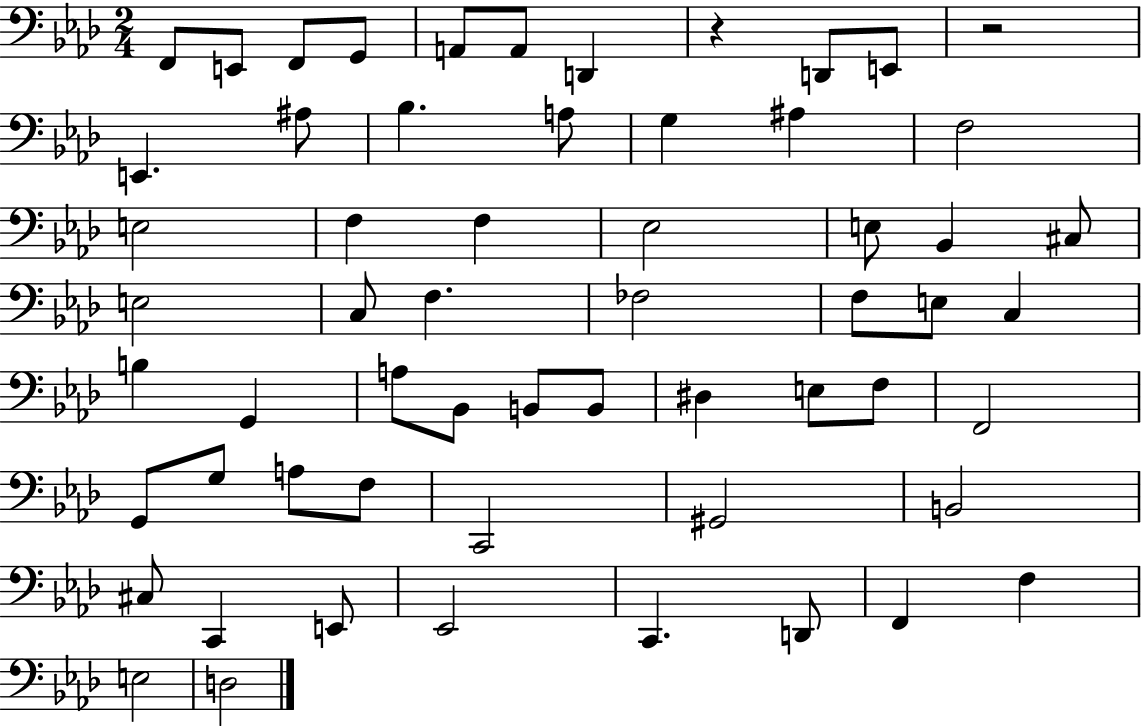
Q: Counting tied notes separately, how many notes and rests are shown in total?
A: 59